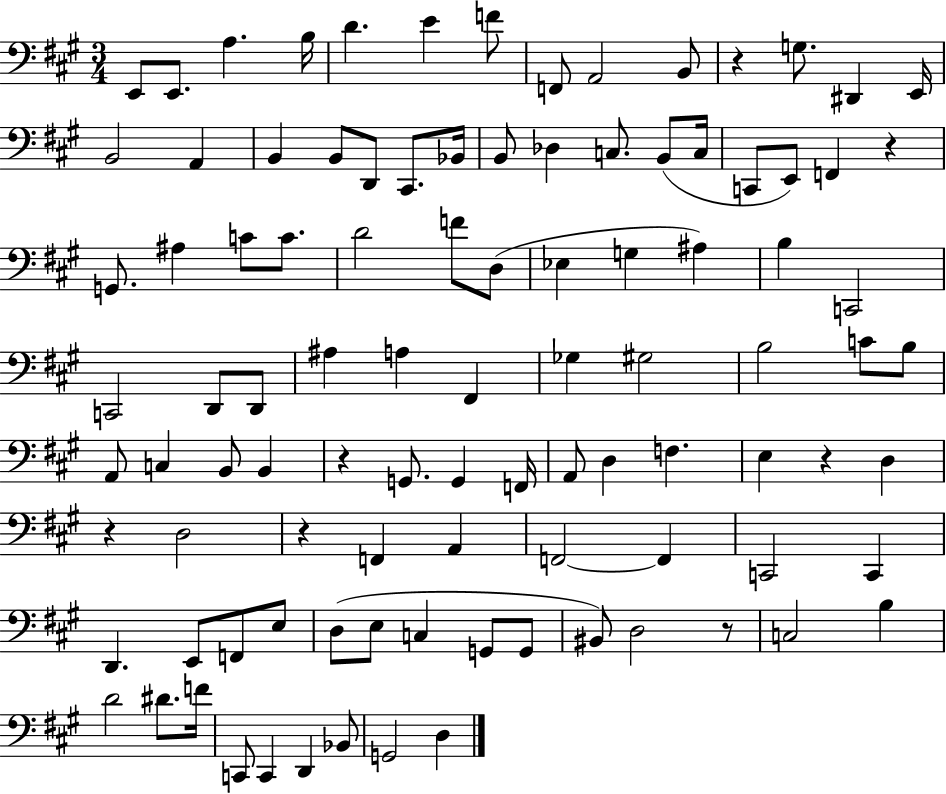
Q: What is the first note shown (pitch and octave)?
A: E2